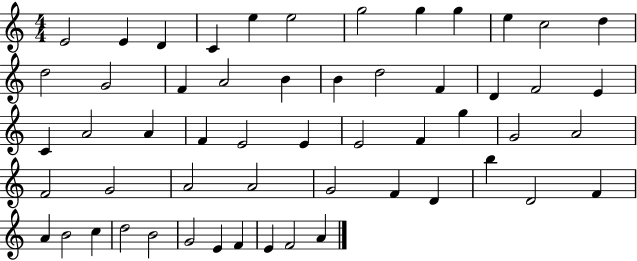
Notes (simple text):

E4/h E4/q D4/q C4/q E5/q E5/h G5/h G5/q G5/q E5/q C5/h D5/q D5/h G4/h F4/q A4/h B4/q B4/q D5/h F4/q D4/q F4/h E4/q C4/q A4/h A4/q F4/q E4/h E4/q E4/h F4/q G5/q G4/h A4/h F4/h G4/h A4/h A4/h G4/h F4/q D4/q B5/q D4/h F4/q A4/q B4/h C5/q D5/h B4/h G4/h E4/q F4/q E4/q F4/h A4/q